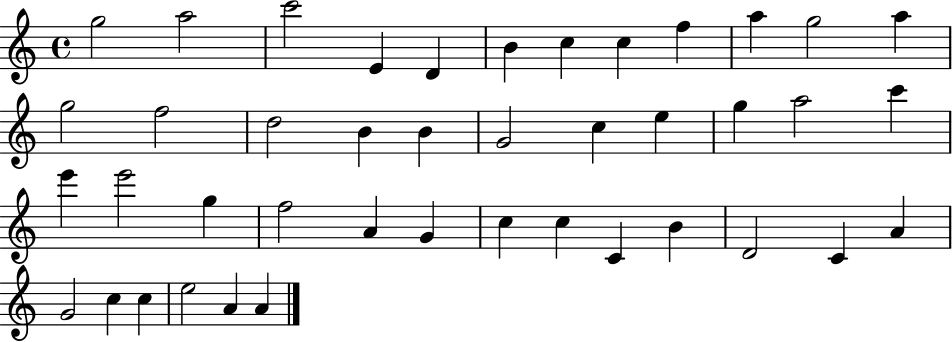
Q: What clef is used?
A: treble